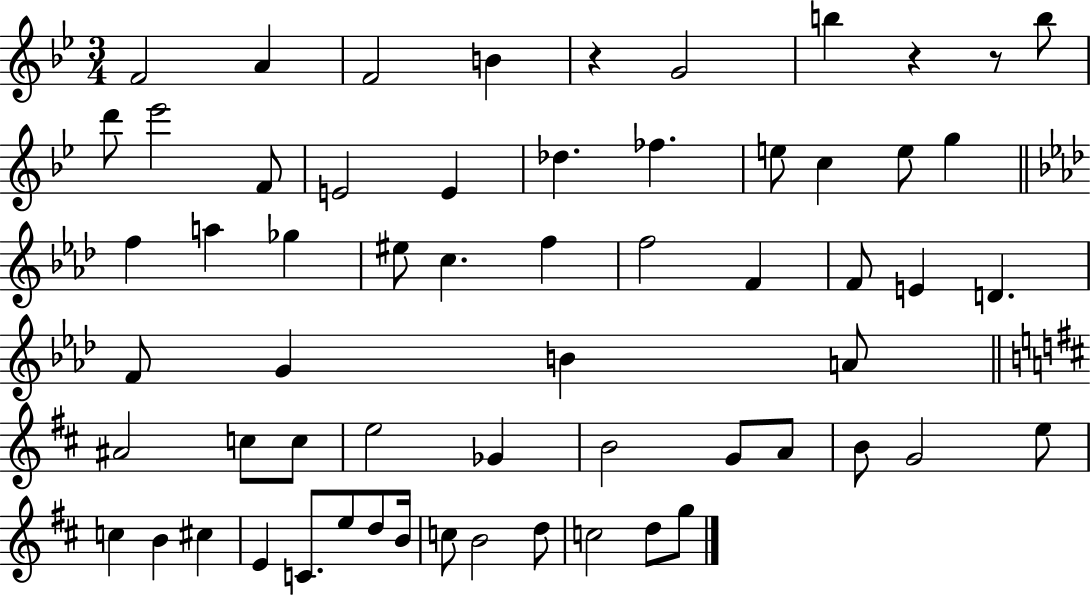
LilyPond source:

{
  \clef treble
  \numericTimeSignature
  \time 3/4
  \key bes \major
  f'2 a'4 | f'2 b'4 | r4 g'2 | b''4 r4 r8 b''8 | \break d'''8 ees'''2 f'8 | e'2 e'4 | des''4. fes''4. | e''8 c''4 e''8 g''4 | \break \bar "||" \break \key aes \major f''4 a''4 ges''4 | eis''8 c''4. f''4 | f''2 f'4 | f'8 e'4 d'4. | \break f'8 g'4 b'4 a'8 | \bar "||" \break \key d \major ais'2 c''8 c''8 | e''2 ges'4 | b'2 g'8 a'8 | b'8 g'2 e''8 | \break c''4 b'4 cis''4 | e'4 c'8. e''8 d''8 b'16 | c''8 b'2 d''8 | c''2 d''8 g''8 | \break \bar "|."
}